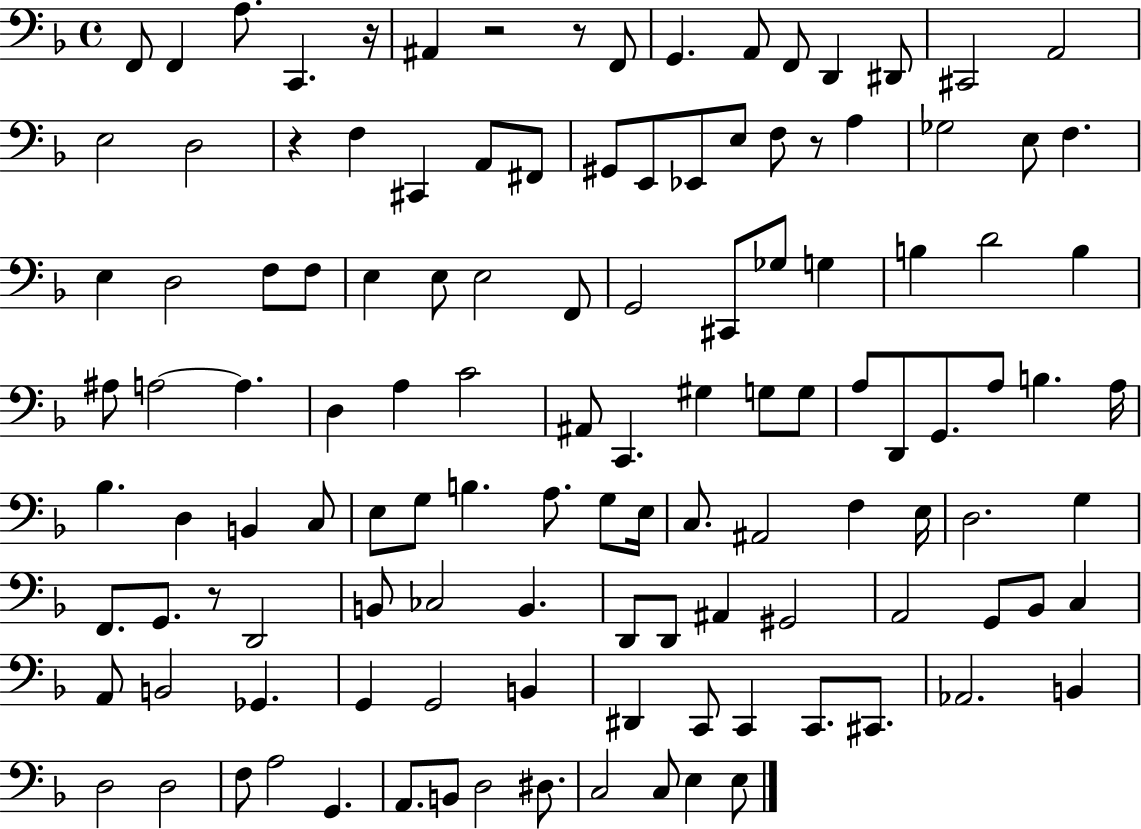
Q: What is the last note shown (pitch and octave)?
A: E3